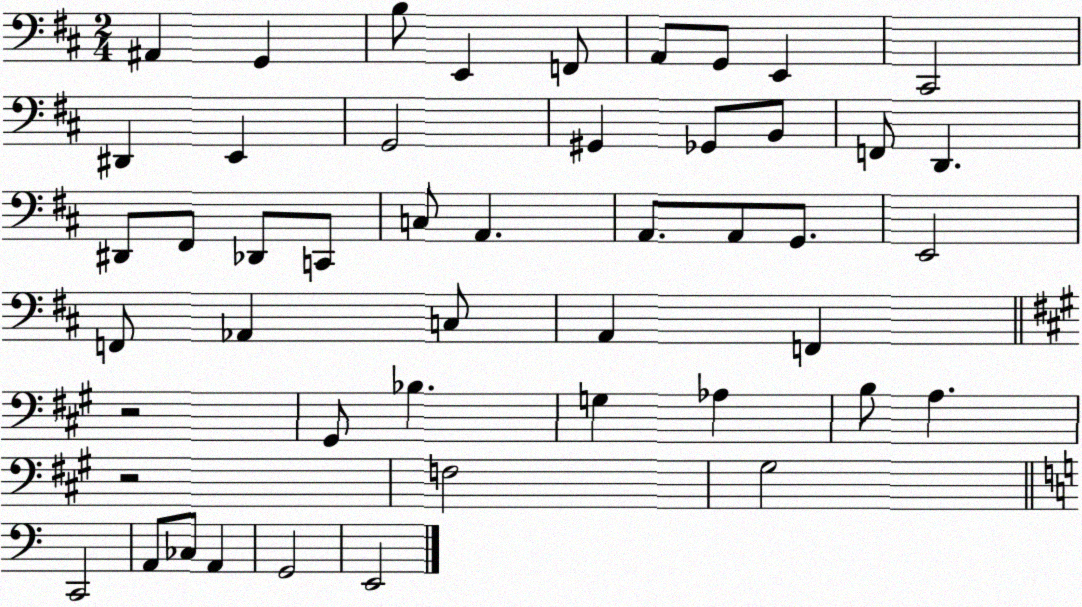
X:1
T:
M:2/4
L:1/8
K:D clef=bass
^A,,2 G,,2 | B, E,,2 =F,, | A,, G,, E,,2 | C,,4 |
^D,,2 E,,2 | G,,4 | ^G,,2 _G,, B,, | =F,, D,,3 |
^D,, F,, _D,, =C,, | =C, A,,3 | A,,3/2 A,, G,,3/2 | E,,4 |
=F,, _A,,2 =C, | A,,2 =F,,2 ||
K:A clef=bass
z4 | G,, _B,3 | =G,2 _A,2 | B, A,3 |
z4 | =F,4 | G,4 ||
K:Am clef=bass
C,,4 | A,, _C, A,,2 | G,,4 | E,,4 |]